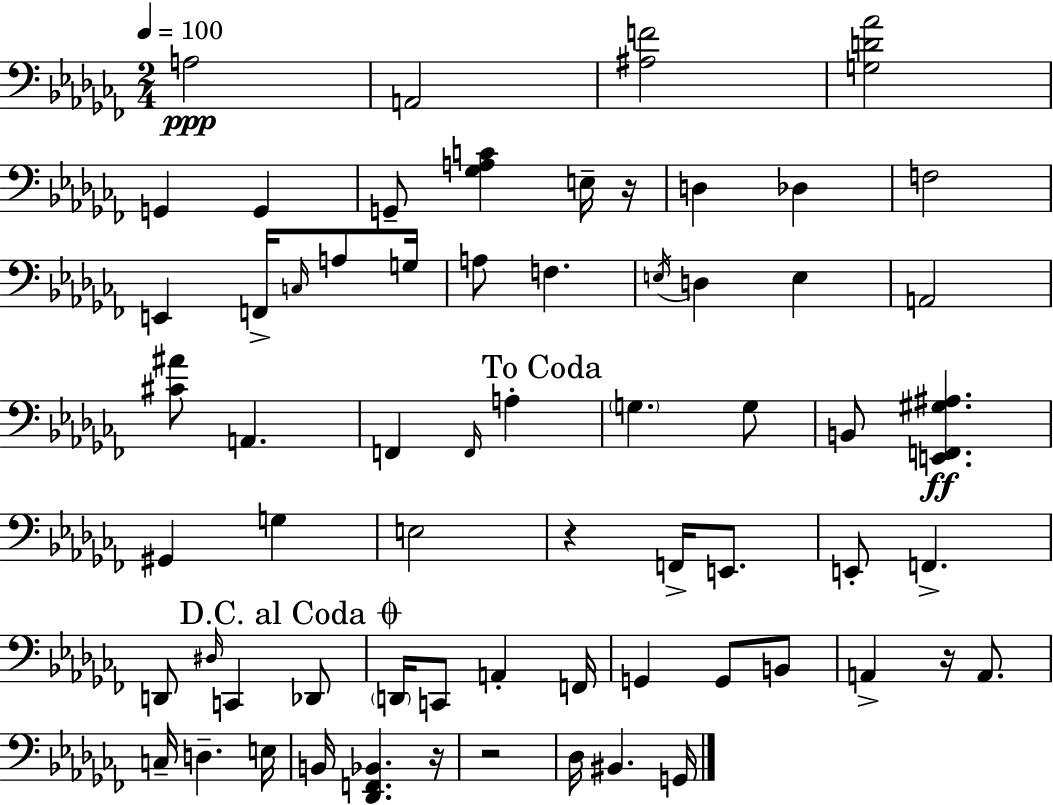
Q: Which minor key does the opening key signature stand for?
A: Ab minor